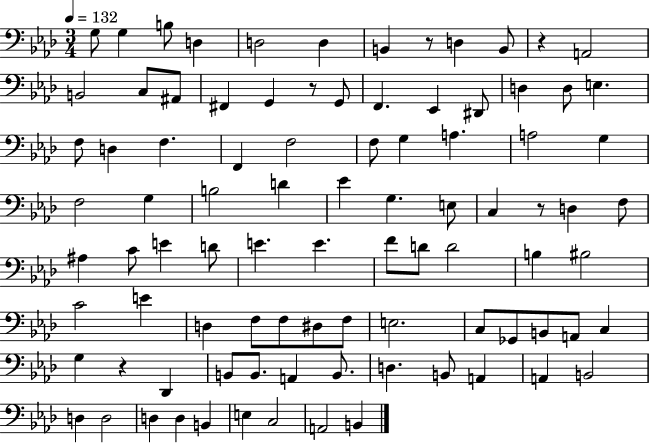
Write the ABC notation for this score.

X:1
T:
M:3/4
L:1/8
Q:1/4=132
K:Ab clef=bass
G, G,2 =B, =D,2 | =D,4 =D,2 | =B,,2 z =D,2 =B,, | z2 =A,,4 |
=B,,4 C, ^A,, | ^F,,2 G,,2 z G,, | F,,3 E,,2 ^D,, | =D,2 =D, =E,3 |
F, =D,2 F,3 | F,,2 F,4 | F, G,2 =A,3 | =A,4 G,2 |
F,4 G,2 | =B,4 =D2 | E2 G,3 =E, | C,2 z =D,2 F, |
^A,2 C =E2 =D | =E3 =E3 | F =D =D4 | =B,2 ^B,4 |
C4 =E2 | =D,2 F, F, ^D, F, | =E,6 | C, _G,, =B,, =A,, C,2 |
G,2 z2 D,,2 | =B,, =B,,3/2 =A,,2 =B,,3/2 | =D,3 =B,, =A,,2 | =A,,2 =B,,4 |
=D,2 =D,4 | =D,2 =D,2 =B,,2 | =E,2 C,4 | =A,,4 =B,,2 |]